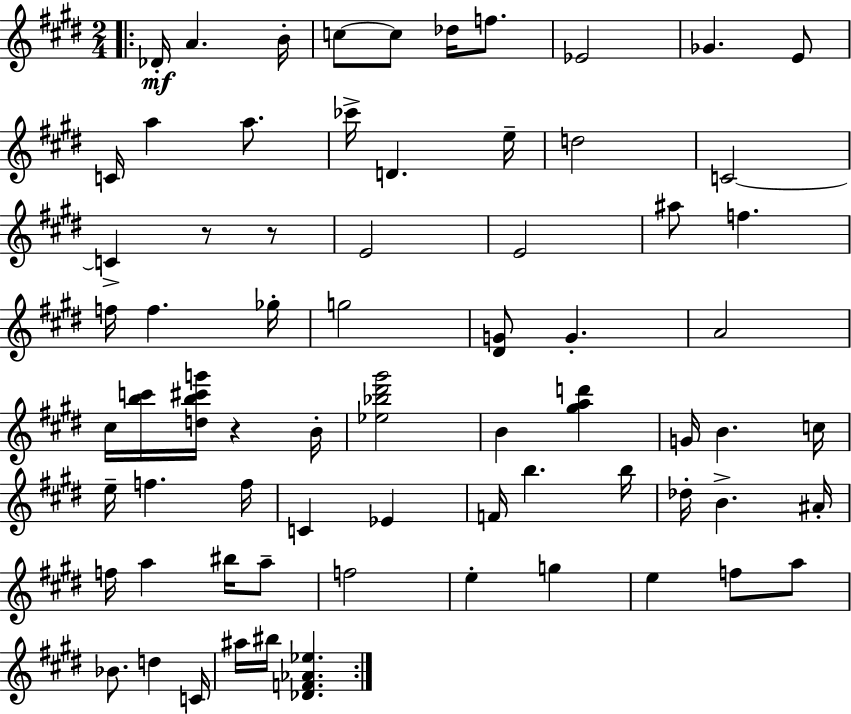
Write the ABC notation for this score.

X:1
T:
M:2/4
L:1/8
K:E
|: !mf!._D/2 A3 .B/2 | =c- =c _d/2 =f3/2 | _E4 | _G3 E |
=C/2 a2 a3/2 | !accent!_c'/2 =D3 !tenuto!e/2 | =d4 | =C4- |
!accent!=C2 z z | E4 | E4 | ^a =f3 |
=f/2 =f3 ._g/2 | =g4 | [D=G] .=G3 | A4 |
c/2 [b=c']/2 [=db^c'=g']/2 z2 .B/2 | [_e_bd'g']4 | B2 [ga=d']2 | =G/2 B3 =c/2 |
!tenuto!e/2 =f3 =f/2 | =C2 _E2 | =F/2 b3 b/2 | ._d/2 !accent!B3 .^A/2 |
=f/2 a2 ^b/2 !tenuto!a | =f4 | .e2 =g2 | e2 =f a |
_B3/2 =d2 =C/2 | ^a/2 ^b/2 [_D=F_A_e]3 :|